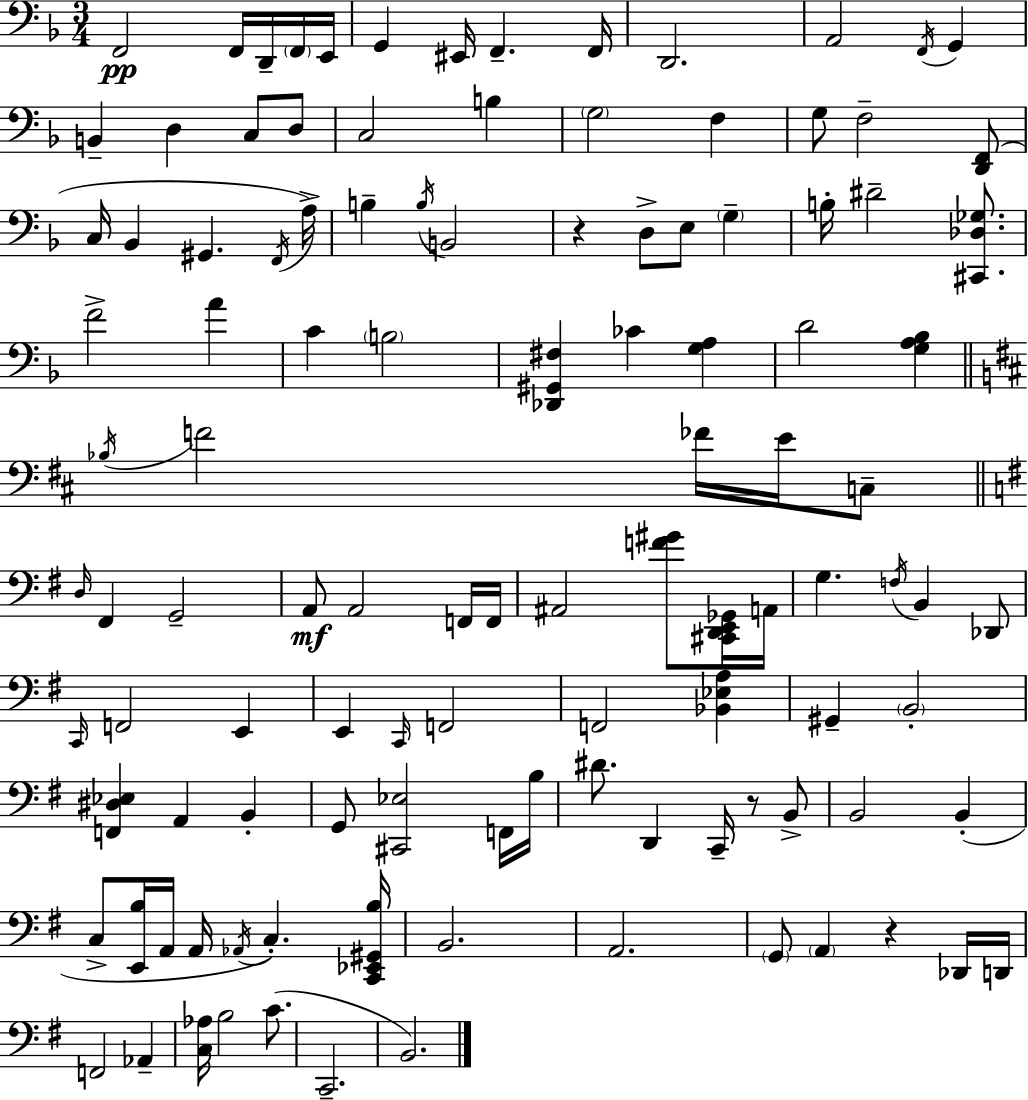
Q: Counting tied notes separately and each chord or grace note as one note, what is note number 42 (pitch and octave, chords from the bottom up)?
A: B3